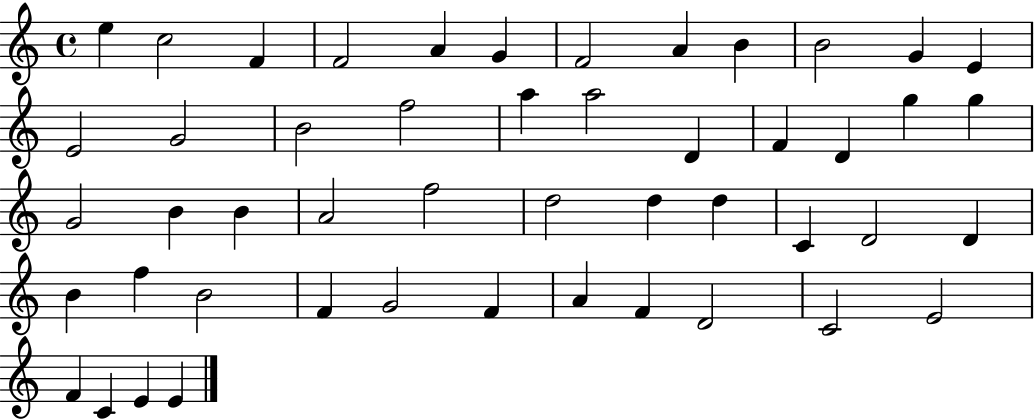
X:1
T:
M:C
L:1/8
K:C
e2 c4 F2 | F4 A2 G2 | F4 A2 B2 | B4 G2 E2 |
E4 G4 | B4 f4 | a2 a4 D2 | F2 D2 g2 g2 |
G4 B2 B2 | A4 f4 | d4 d2 d2 | C2 D4 D2 |
B2 f2 B4 | F2 G4 F2 | A2 F2 D4 | C4 E4 |
F2 C2 E2 E2 |]